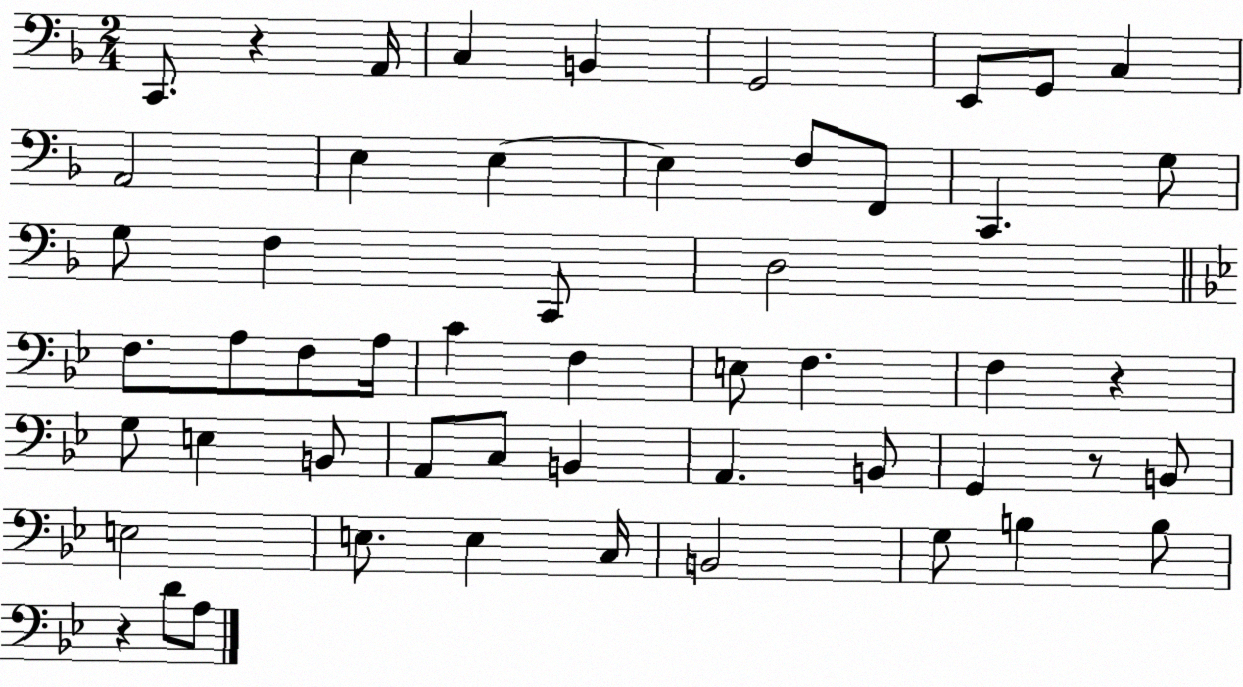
X:1
T:
M:2/4
L:1/8
K:F clef=bass
C,,3/2 z2 A,,/2 | C,2 =B,,2 | G,,4 | E,, G,, C,2 |
A,,4 | E,2 E,2- | E,2 F, F,, | C,,3 G, |
G, F,2 C,, | D,4 ||
K:Gm clef=bass
F,3/2 A, F, A,/2 | C2 F,2 | =E, F,3 | F,2 z2 |
G, =E,2 =B,, | A,, C, =B,,2 | A,,3 =B,, | G,,2 z =B,, |
=E,4 | =E,3/2 =E,2 C,/2 | =B,,4 | G, =B,2 =B, |
z2 D A, |]